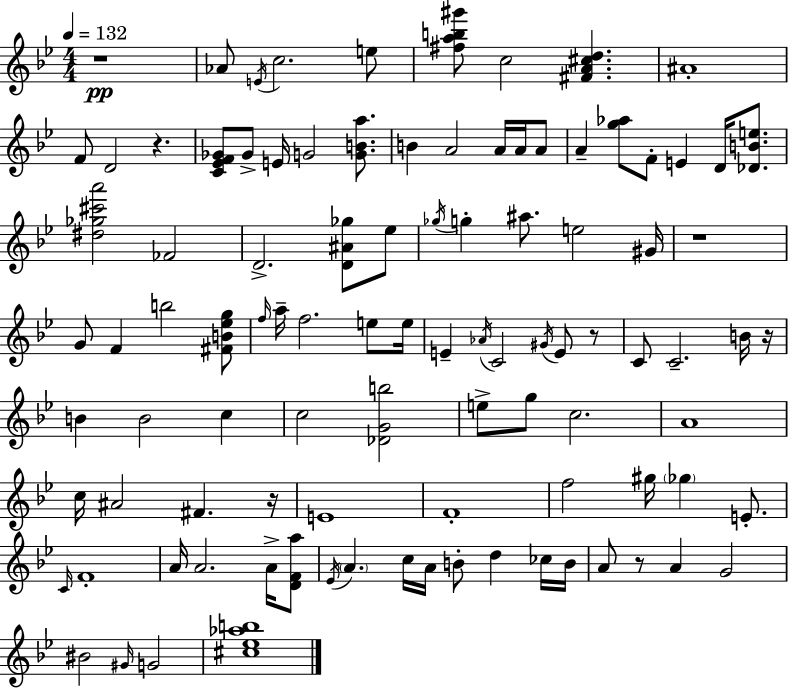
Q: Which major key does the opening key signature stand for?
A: Bb major